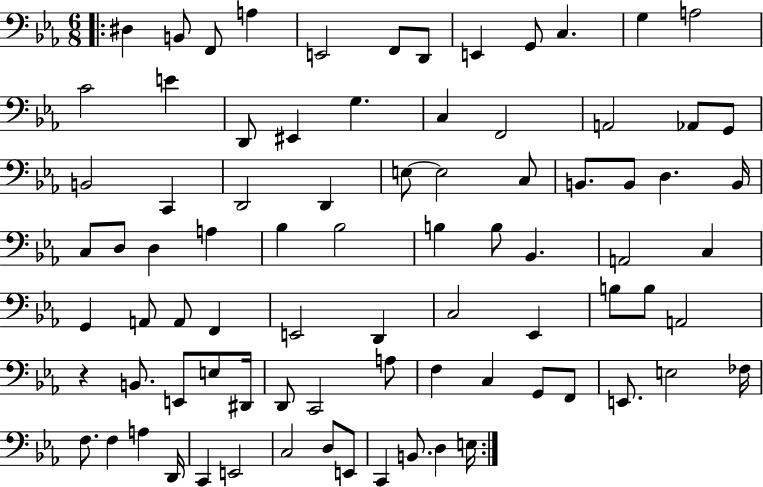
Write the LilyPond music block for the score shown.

{
  \clef bass
  \numericTimeSignature
  \time 6/8
  \key ees \major
  \repeat volta 2 { \bar ".|:" dis4 b,8 f,8 a4 | e,2 f,8 d,8 | e,4 g,8 c4. | g4 a2 | \break c'2 e'4 | d,8 eis,4 g4. | c4 f,2 | a,2 aes,8 g,8 | \break b,2 c,4 | d,2 d,4 | e8~ e2 c8 | b,8. b,8 d4. b,16 | \break c8 d8 d4 a4 | bes4 bes2 | b4 b8 bes,4. | a,2 c4 | \break g,4 a,8 a,8 f,4 | e,2 d,4 | c2 ees,4 | b8 b8 a,2 | \break r4 b,8. e,8 e8 dis,16 | d,8 c,2 a8 | f4 c4 g,8 f,8 | e,8. e2 fes16 | \break f8. f4 a4 d,16 | c,4 e,2 | c2 d8 e,8 | c,4 b,8. d4 e16 | \break }
}